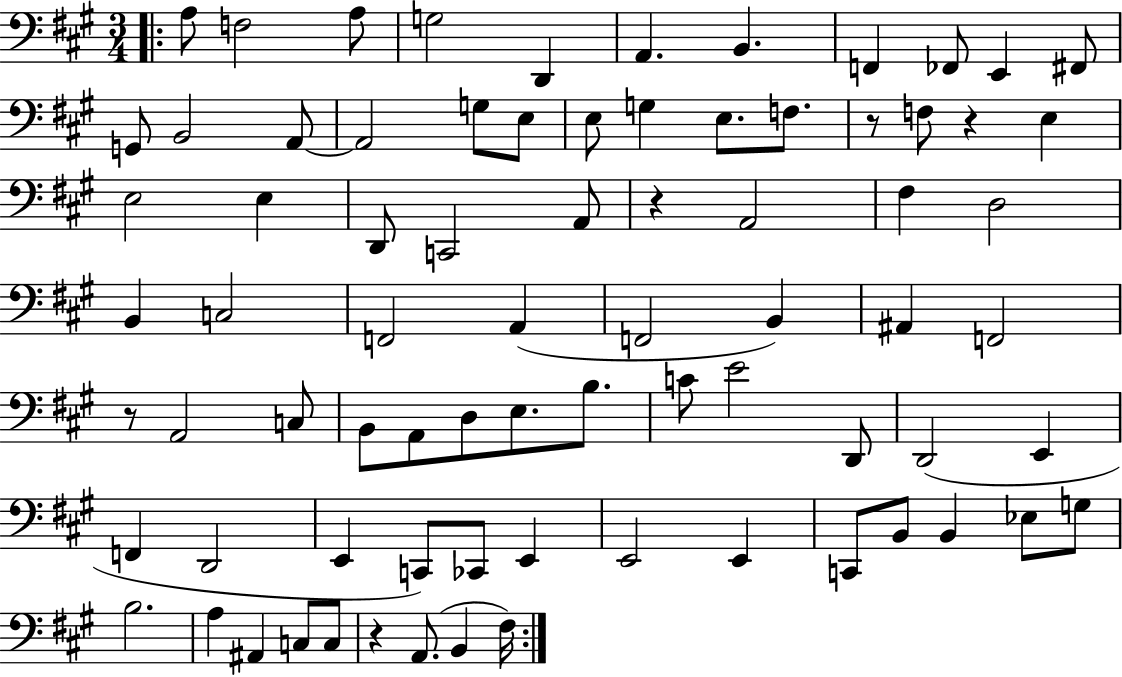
A3/e F3/h A3/e G3/h D2/q A2/q. B2/q. F2/q Fb2/e E2/q F#2/e G2/e B2/h A2/e A2/h G3/e E3/e E3/e G3/q E3/e. F3/e. R/e F3/e R/q E3/q E3/h E3/q D2/e C2/h A2/e R/q A2/h F#3/q D3/h B2/q C3/h F2/h A2/q F2/h B2/q A#2/q F2/h R/e A2/h C3/e B2/e A2/e D3/e E3/e. B3/e. C4/e E4/h D2/e D2/h E2/q F2/q D2/h E2/q C2/e Cb2/e E2/q E2/h E2/q C2/e B2/e B2/q Eb3/e G3/e B3/h. A3/q A#2/q C3/e C3/e R/q A2/e. B2/q F#3/s